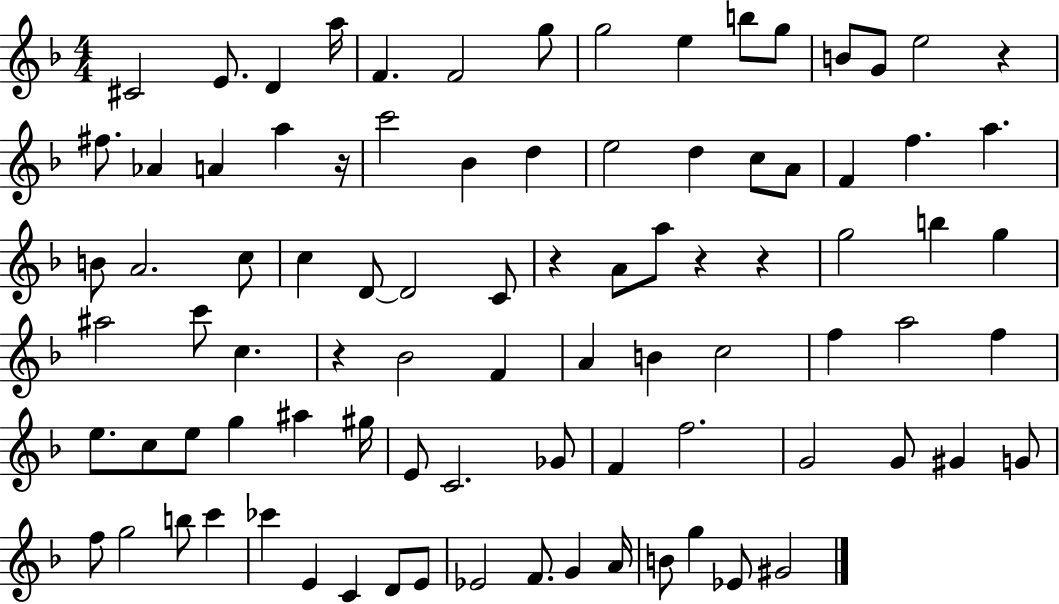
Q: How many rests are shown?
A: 6